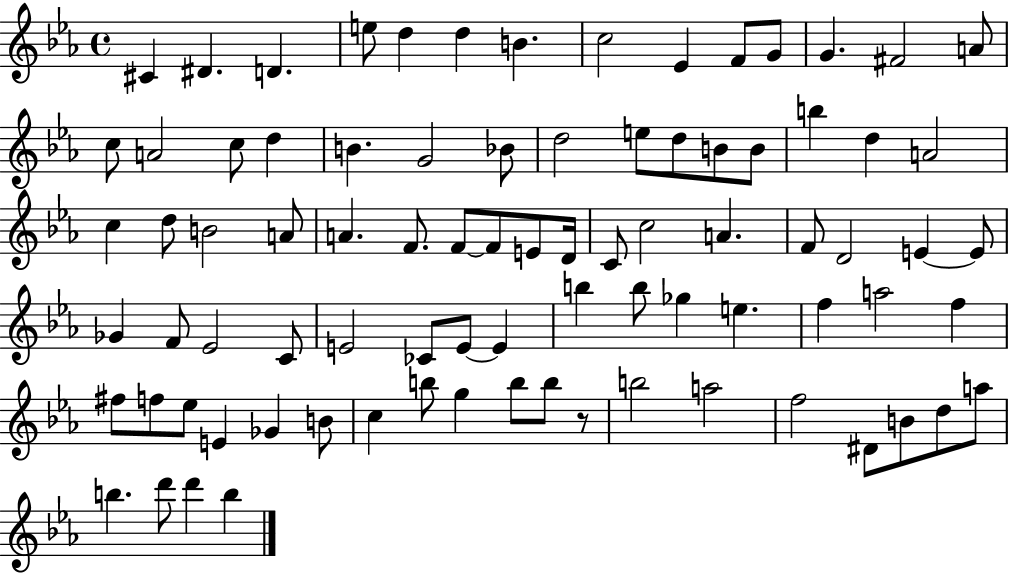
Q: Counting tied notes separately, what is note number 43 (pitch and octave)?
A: F4